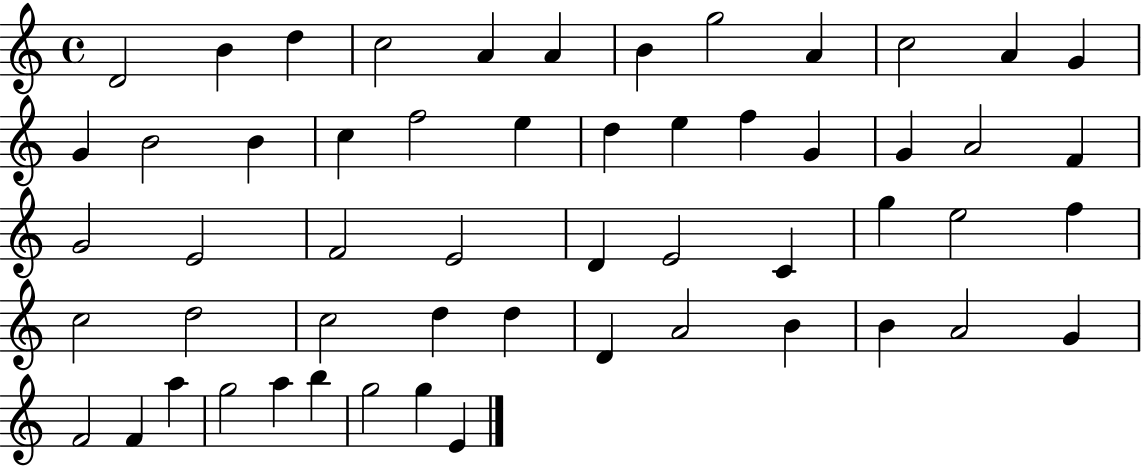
X:1
T:
M:C
L:1/8
K:C
D4 B2 d2 | c4 A2 A2 | B2 g4 A2 | c4 A2 G2 |
G2 B4 B2 | c2 f4 e2 | d2 e2 f2 G2 | G2 A4 F2 |
G4 E4 | F4 E4 | D2 E4 C2 | g2 e4 f2 |
c4 d4 | c4 d2 d2 | D2 A4 B2 | B2 A4 G2 |
F4 F2 a2 | g4 a2 b2 | g4 g2 E2 |]